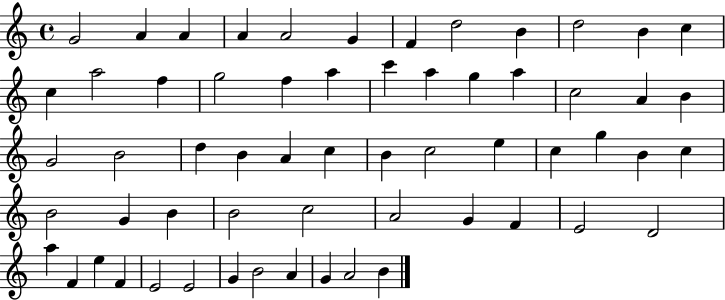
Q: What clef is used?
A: treble